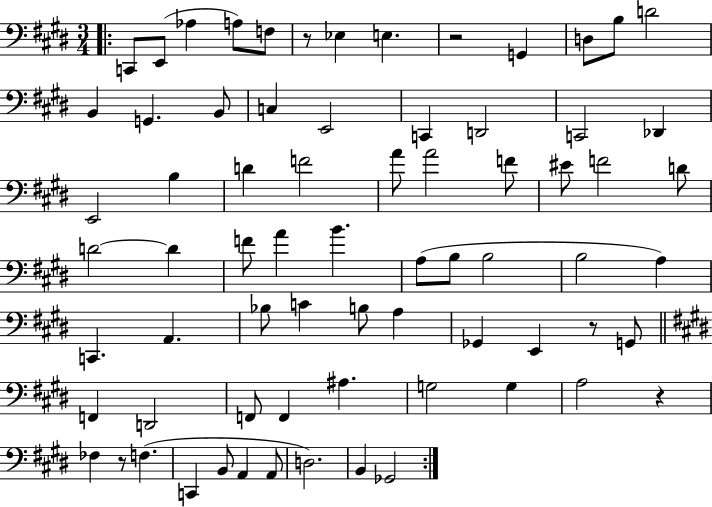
C2/e E2/e Ab3/q A3/e F3/e R/e Eb3/q E3/q. R/h G2/q D3/e B3/e D4/h B2/q G2/q. B2/e C3/q E2/h C2/q D2/h C2/h Db2/q E2/h B3/q D4/q F4/h A4/e A4/h F4/e E#4/e F4/h D4/e D4/h D4/q F4/e A4/q B4/q. A3/e B3/e B3/h B3/h A3/q C2/q. A2/q. Bb3/e C4/q B3/e A3/q Gb2/q E2/q R/e G2/e F2/q D2/h F2/e F2/q A#3/q. G3/h G3/q A3/h R/q Fb3/q R/e F3/q. C2/q B2/e A2/q A2/e D3/h. B2/q Gb2/h